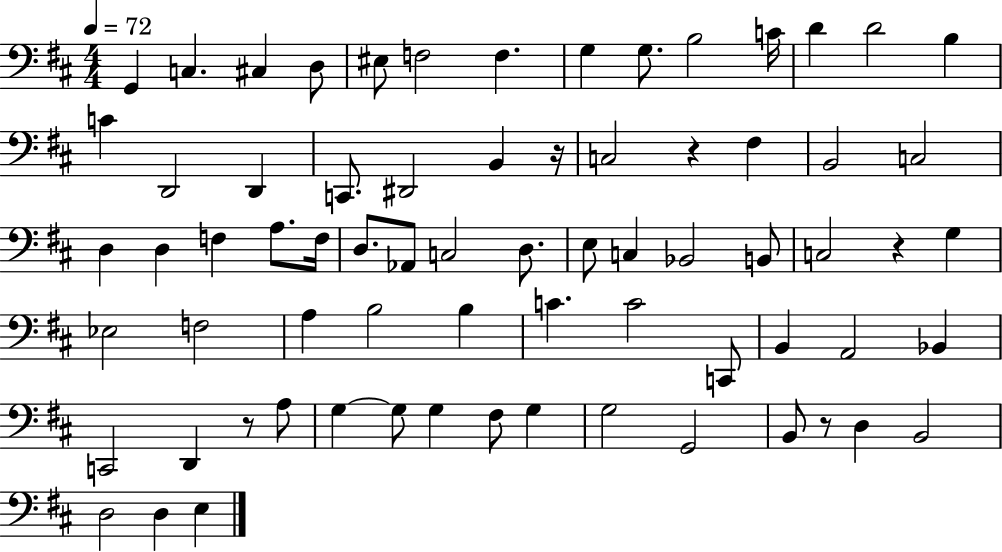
G2/q C3/q. C#3/q D3/e E#3/e F3/h F3/q. G3/q G3/e. B3/h C4/s D4/q D4/h B3/q C4/q D2/h D2/q C2/e. D#2/h B2/q R/s C3/h R/q F#3/q B2/h C3/h D3/q D3/q F3/q A3/e. F3/s D3/e. Ab2/e C3/h D3/e. E3/e C3/q Bb2/h B2/e C3/h R/q G3/q Eb3/h F3/h A3/q B3/h B3/q C4/q. C4/h C2/e B2/q A2/h Bb2/q C2/h D2/q R/e A3/e G3/q G3/e G3/q F#3/e G3/q G3/h G2/h B2/e R/e D3/q B2/h D3/h D3/q E3/q